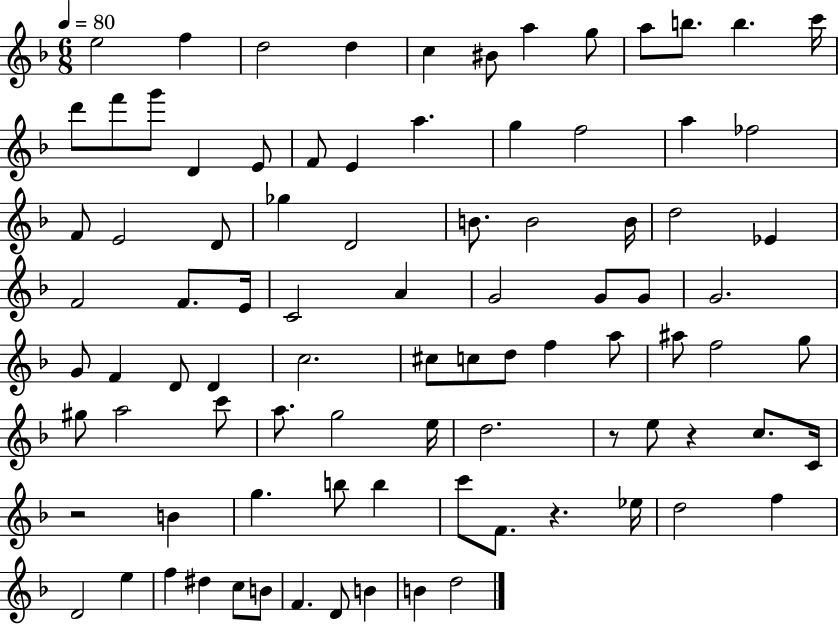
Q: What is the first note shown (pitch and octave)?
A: E5